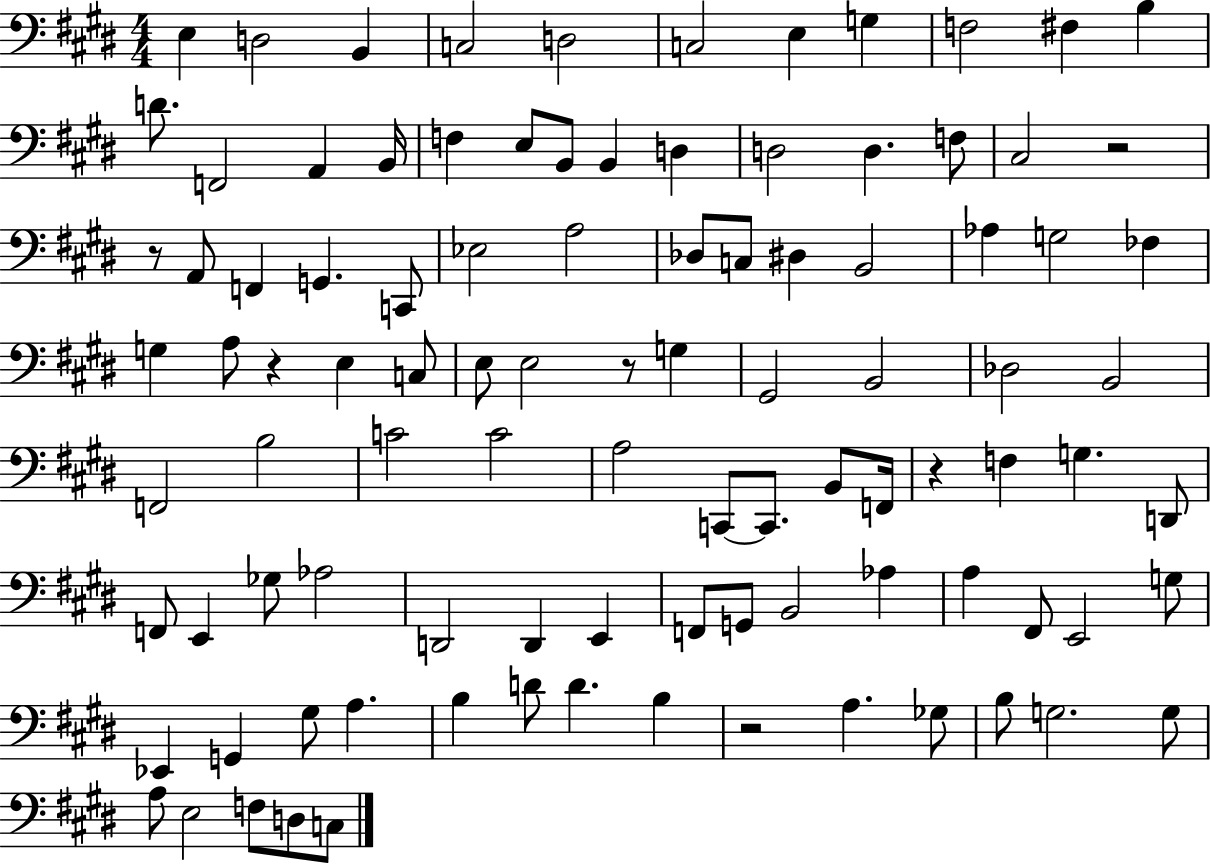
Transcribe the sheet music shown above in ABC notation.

X:1
T:
M:4/4
L:1/8
K:E clef=bass
E,2 =D,4 B,,2 | =C,4 =D,4 | =C,4 E,2 =G,2 | =F,4 ^F,2 B,2 |
=D3/2 =F,,4 A,,2 B,,/2 | =F,2 E, B,, B,,2 =D,2 | =D,4 =D,3 =F, | C,4 z4 |
z A,, =F,,2 =G,,3 =C,, | _E,4 A,4 | _D, =C, ^D,2 B,,4 | _A,2 =G,4 _F,2 |
=G,2 A, z2 E,2 =C, | E, E,4 z =G,2 | G,,4 B,,4 | _D,4 B,,4 |
=F,,4 B,4 | =C4 =C4 | A,4 =C,,- =C,,3/2 B,, =F,,/2 | z2 =F,2 =G,3 =D,, |
=F,, E,,2 _G, _A,4 | =D,,4 =D,,2 E,,2 | =F,, =G,, B,,4 _A,2 | A,2 F,, E,,4 =G, |
_E,,2 =G,,2 ^G, A,3 | B,2 =D =D3 B,2 | z4 A,3 _G, | B, =G,6 =G, |
A, E,4 =F, =D, =C, |]